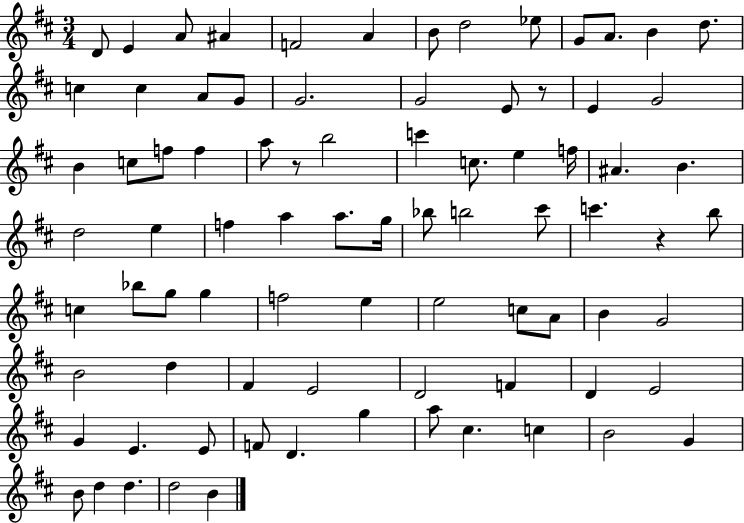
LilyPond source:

{
  \clef treble
  \numericTimeSignature
  \time 3/4
  \key d \major
  d'8 e'4 a'8 ais'4 | f'2 a'4 | b'8 d''2 ees''8 | g'8 a'8. b'4 d''8. | \break c''4 c''4 a'8 g'8 | g'2. | g'2 e'8 r8 | e'4 g'2 | \break b'4 c''8 f''8 f''4 | a''8 r8 b''2 | c'''4 c''8. e''4 f''16 | ais'4. b'4. | \break d''2 e''4 | f''4 a''4 a''8. g''16 | bes''8 b''2 cis'''8 | c'''4. r4 b''8 | \break c''4 bes''8 g''8 g''4 | f''2 e''4 | e''2 c''8 a'8 | b'4 g'2 | \break b'2 d''4 | fis'4 e'2 | d'2 f'4 | d'4 e'2 | \break g'4 e'4. e'8 | f'8 d'4. g''4 | a''8 cis''4. c''4 | b'2 g'4 | \break b'8 d''4 d''4. | d''2 b'4 | \bar "|."
}